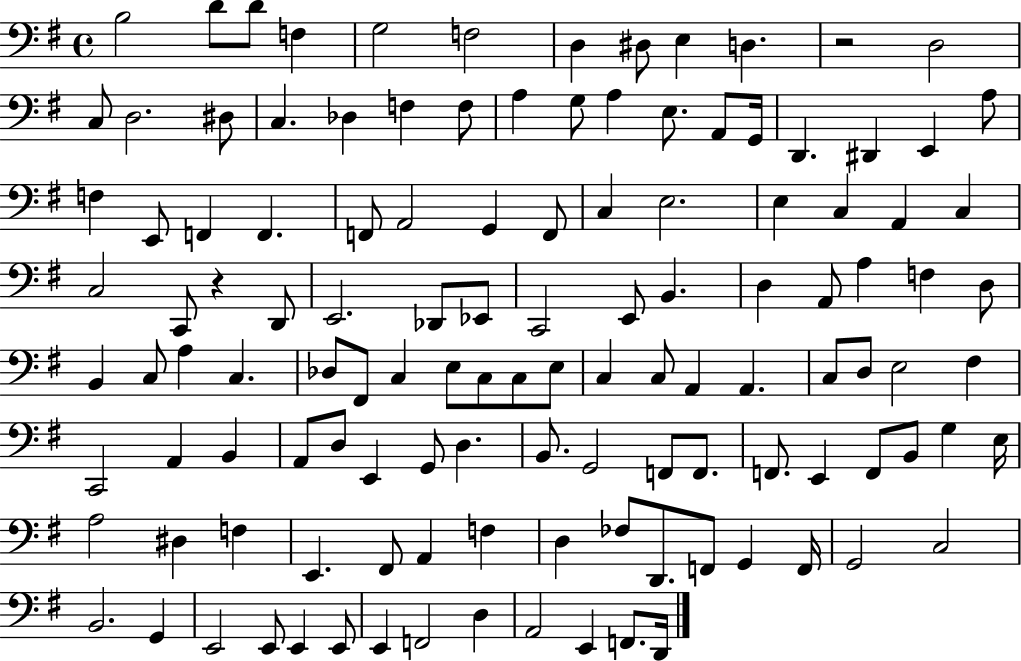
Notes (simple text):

B3/h D4/e D4/e F3/q G3/h F3/h D3/q D#3/e E3/q D3/q. R/h D3/h C3/e D3/h. D#3/e C3/q. Db3/q F3/q F3/e A3/q G3/e A3/q E3/e. A2/e G2/s D2/q. D#2/q E2/q A3/e F3/q E2/e F2/q F2/q. F2/e A2/h G2/q F2/e C3/q E3/h. E3/q C3/q A2/q C3/q C3/h C2/e R/q D2/e E2/h. Db2/e Eb2/e C2/h E2/e B2/q. D3/q A2/e A3/q F3/q D3/e B2/q C3/e A3/q C3/q. Db3/e F#2/e C3/q E3/e C3/e C3/e E3/e C3/q C3/e A2/q A2/q. C3/e D3/e E3/h F#3/q C2/h A2/q B2/q A2/e D3/e E2/q G2/e D3/q. B2/e. G2/h F2/e F2/e. F2/e. E2/q F2/e B2/e G3/q E3/s A3/h D#3/q F3/q E2/q. F#2/e A2/q F3/q D3/q Fb3/e D2/e. F2/e G2/q F2/s G2/h C3/h B2/h. G2/q E2/h E2/e E2/q E2/e E2/q F2/h D3/q A2/h E2/q F2/e. D2/s